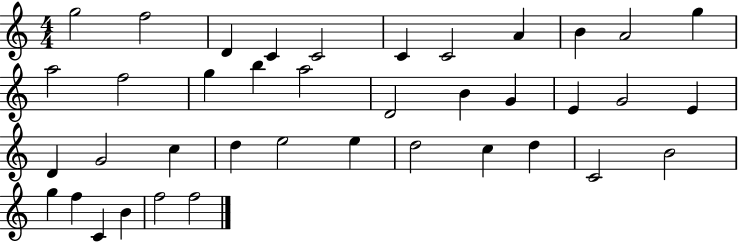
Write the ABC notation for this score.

X:1
T:
M:4/4
L:1/8
K:C
g4 f4 | D2 C2 C4 | C2 C4 A2 | B2 A4 g2 |
a4 f4 | g2 b2 a4 | D4 B2 G2 | E2 G4 E2 |
D2 G4 c2 | d2 e4 e2 | d4 c2 d2 | C4 B4 |
g2 f2 C2 B2 | f4 f4 |]